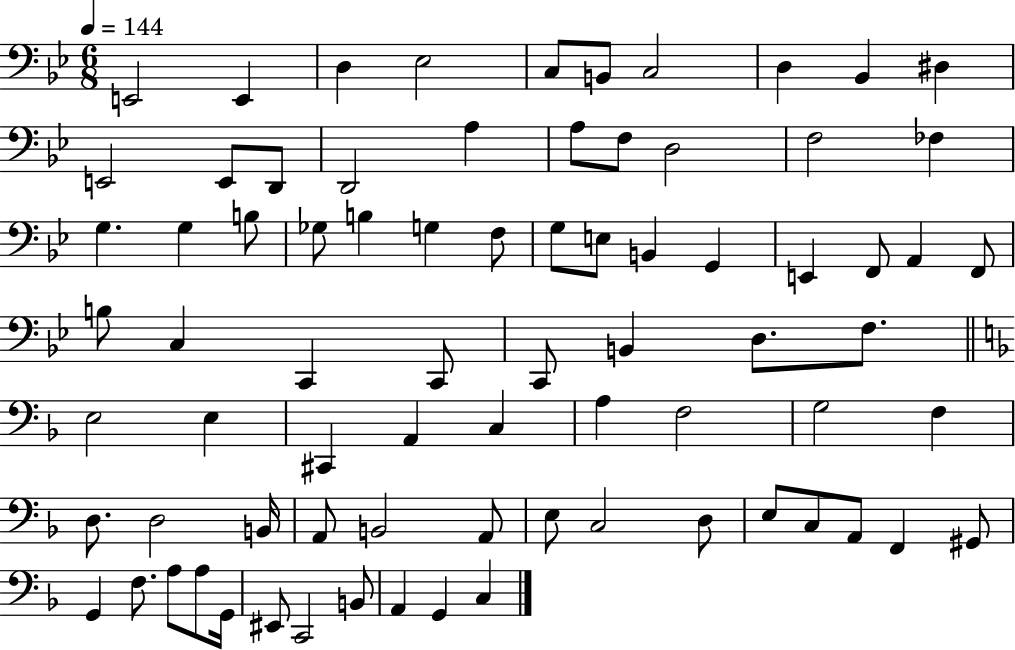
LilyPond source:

{
  \clef bass
  \numericTimeSignature
  \time 6/8
  \key bes \major
  \tempo 4 = 144
  e,2 e,4 | d4 ees2 | c8 b,8 c2 | d4 bes,4 dis4 | \break e,2 e,8 d,8 | d,2 a4 | a8 f8 d2 | f2 fes4 | \break g4. g4 b8 | ges8 b4 g4 f8 | g8 e8 b,4 g,4 | e,4 f,8 a,4 f,8 | \break b8 c4 c,4 c,8 | c,8 b,4 d8. f8. | \bar "||" \break \key f \major e2 e4 | cis,4 a,4 c4 | a4 f2 | g2 f4 | \break d8. d2 b,16 | a,8 b,2 a,8 | e8 c2 d8 | e8 c8 a,8 f,4 gis,8 | \break g,4 f8. a8 a8 g,16 | eis,8 c,2 b,8 | a,4 g,4 c4 | \bar "|."
}